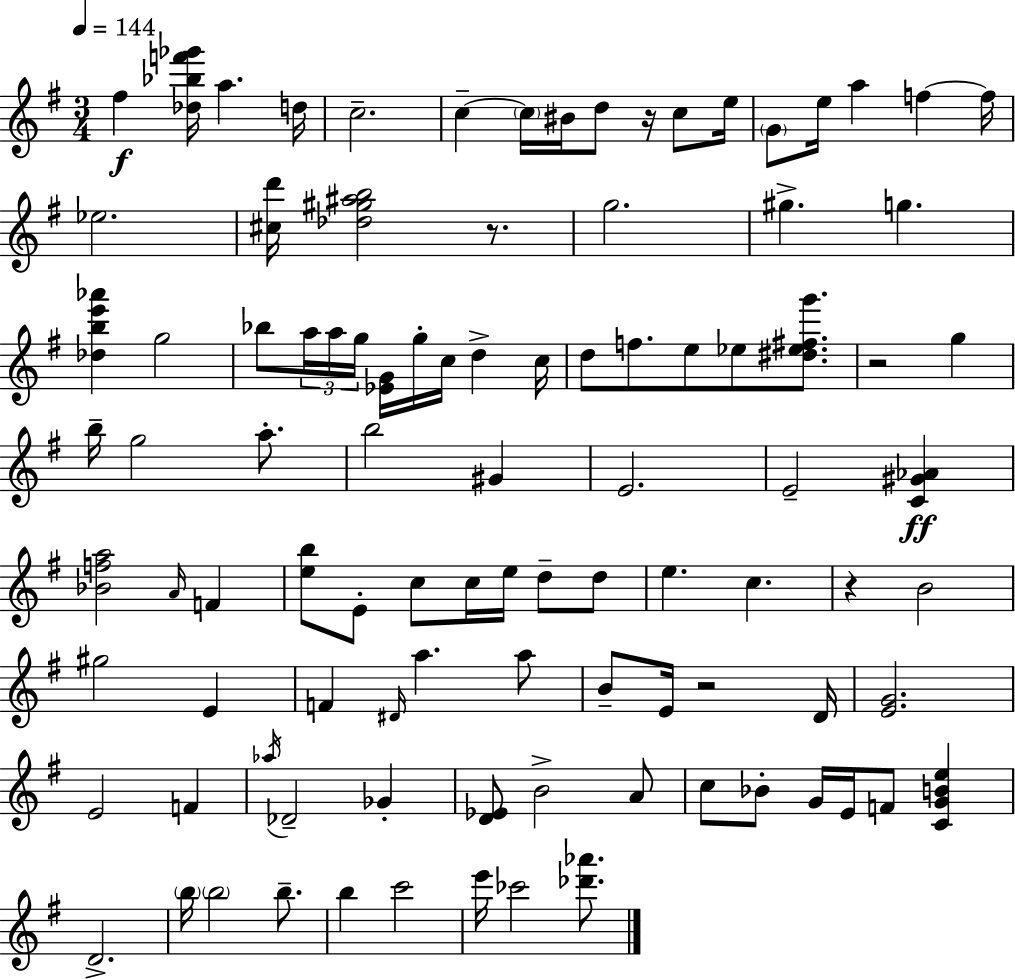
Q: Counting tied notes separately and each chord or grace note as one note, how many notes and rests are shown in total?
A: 98